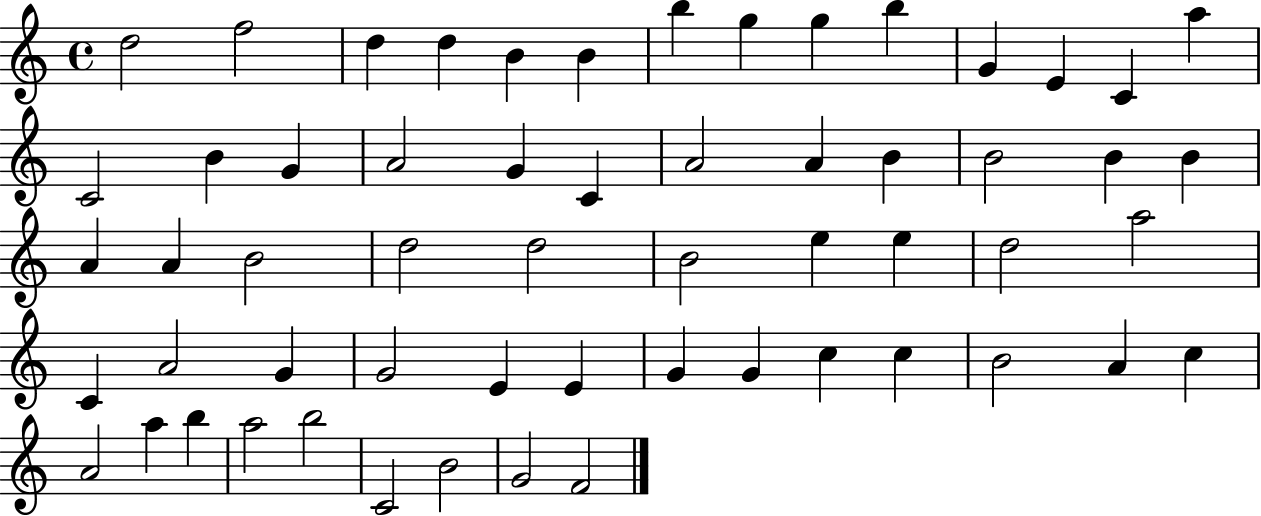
{
  \clef treble
  \time 4/4
  \defaultTimeSignature
  \key c \major
  d''2 f''2 | d''4 d''4 b'4 b'4 | b''4 g''4 g''4 b''4 | g'4 e'4 c'4 a''4 | \break c'2 b'4 g'4 | a'2 g'4 c'4 | a'2 a'4 b'4 | b'2 b'4 b'4 | \break a'4 a'4 b'2 | d''2 d''2 | b'2 e''4 e''4 | d''2 a''2 | \break c'4 a'2 g'4 | g'2 e'4 e'4 | g'4 g'4 c''4 c''4 | b'2 a'4 c''4 | \break a'2 a''4 b''4 | a''2 b''2 | c'2 b'2 | g'2 f'2 | \break \bar "|."
}